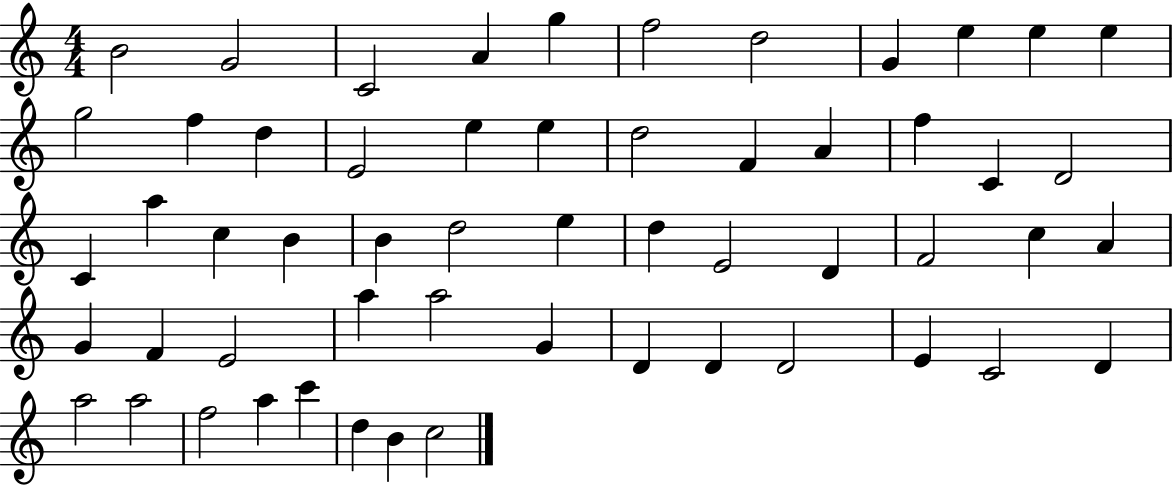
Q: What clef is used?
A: treble